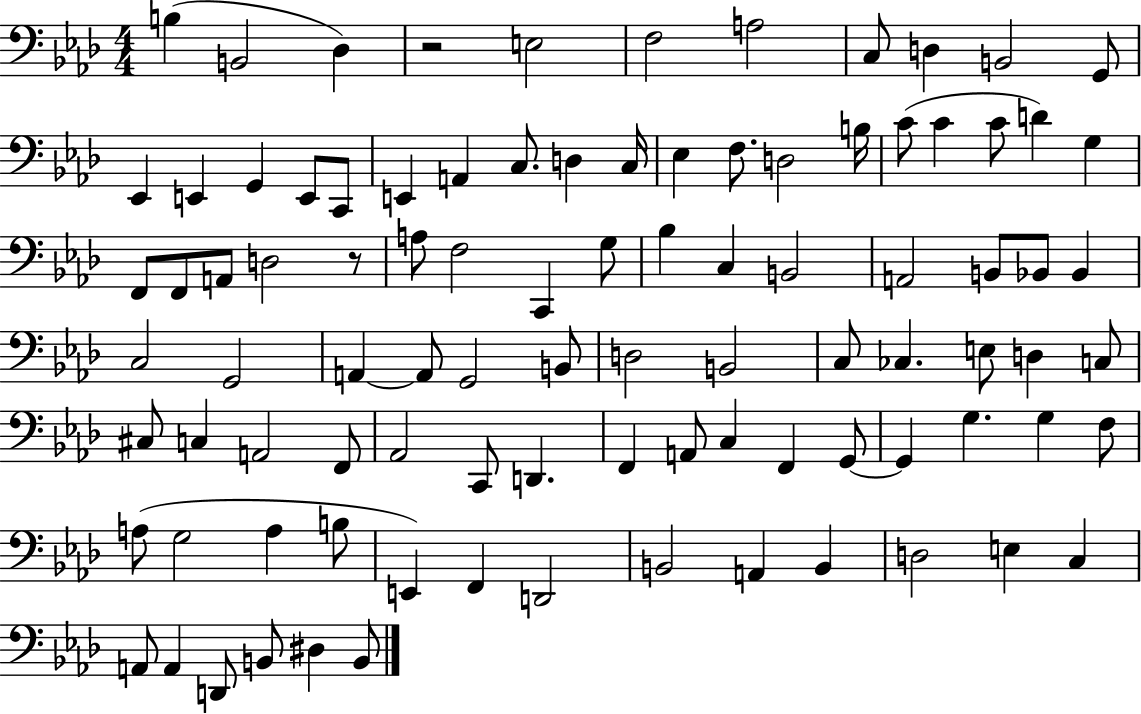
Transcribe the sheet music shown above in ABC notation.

X:1
T:
M:4/4
L:1/8
K:Ab clef=bass
(=B,2 =B,,4 D,2) | z4 =E,4 | F,4 =A,4 | C, =D,2 =B,,4 G,, |
E,,2 =E,,2 G,,2 =E,, C,, | =E,,2 =A,,2 C,3/2 =D,2 C,/2 | E,2 F,3/2 =D,4 =B,/2 | (C C2 C =D2) G,2 |
F,, F,, =A,, =D,4 z | =A, F,4 C,,2 G, | B,2 C,2 =B,,4 | =A,,4 =B,, _B,, _B,,2 |
C,4 G,,4 | =A,,2- =A,, G,,4 =B,, | =D,4 =B,,4 | C, _C,3 =E, =D,2 =C, |
^C, =C,2 =A,,4 F,, | A,,4 C,, =D,,3 | F,,2 =A,, C,2 F,,2 G,,- | G,,2 G,3 G,2 F, |
(=A, G,4 =A,2 =B, | =E,,2) F,,2 =D,,4 | =B,,4 =A,,2 =B,,2 | =D,4 =E,2 C,2 |
=A,, =A,,2 =D,, =B,, ^D,2 =B,, |]